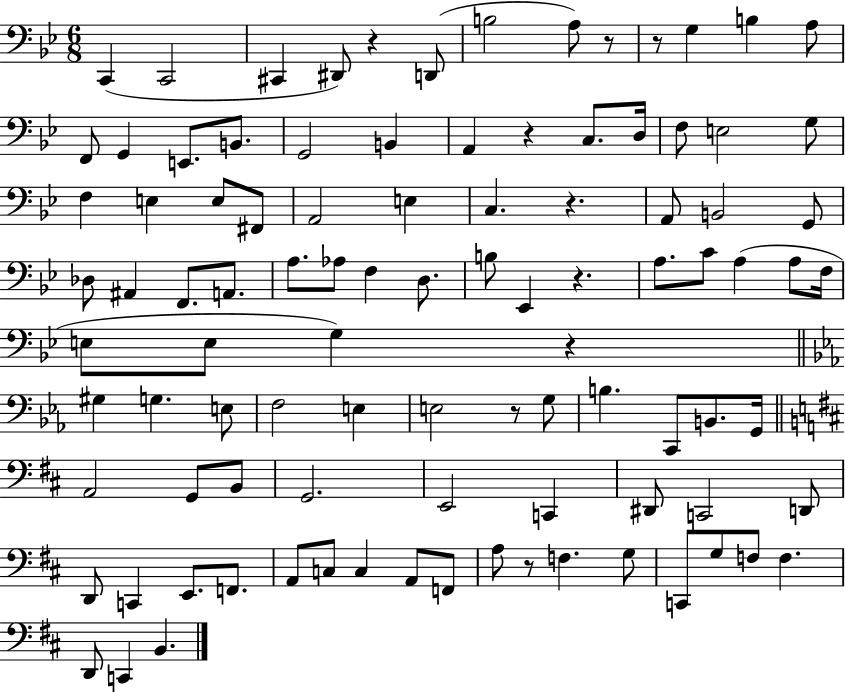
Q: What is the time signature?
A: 6/8